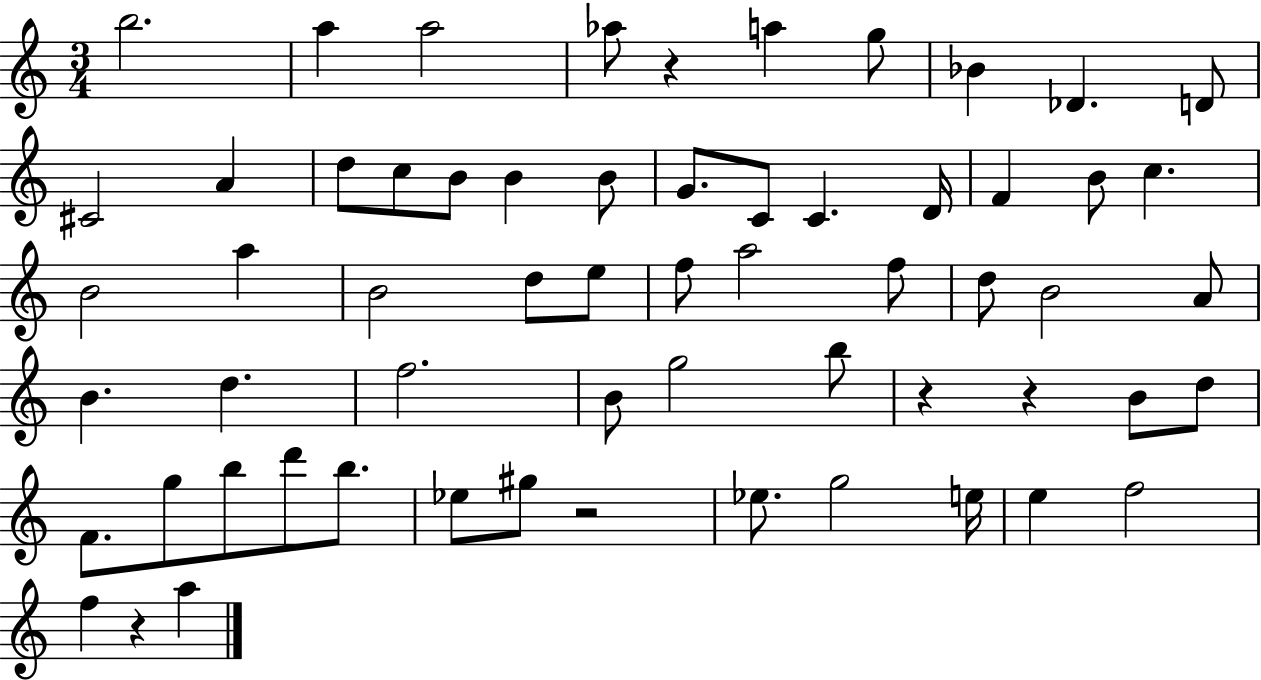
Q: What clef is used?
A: treble